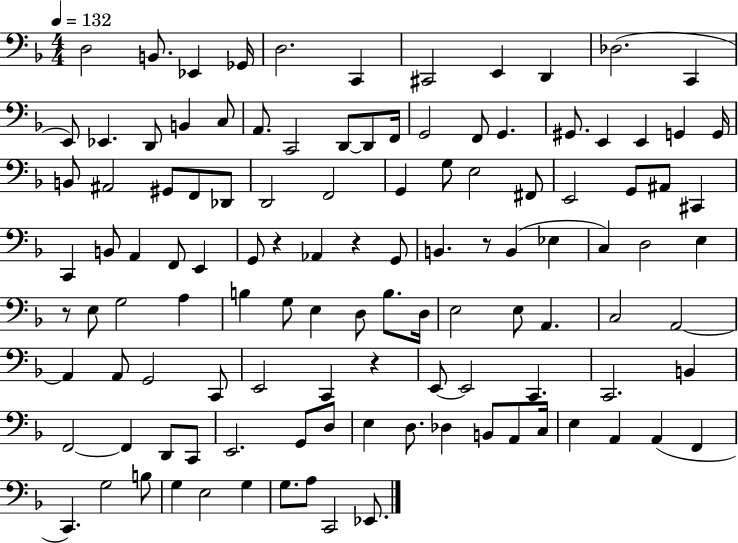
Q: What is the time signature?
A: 4/4